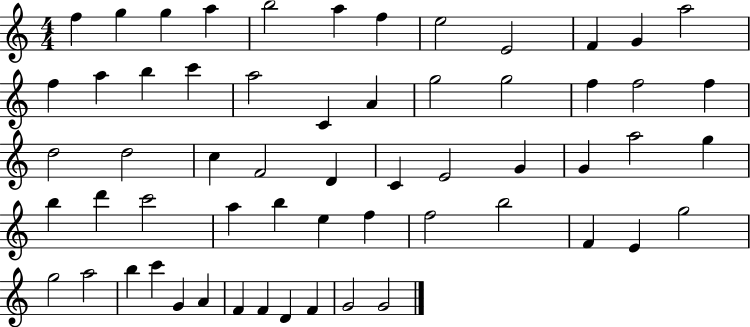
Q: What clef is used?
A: treble